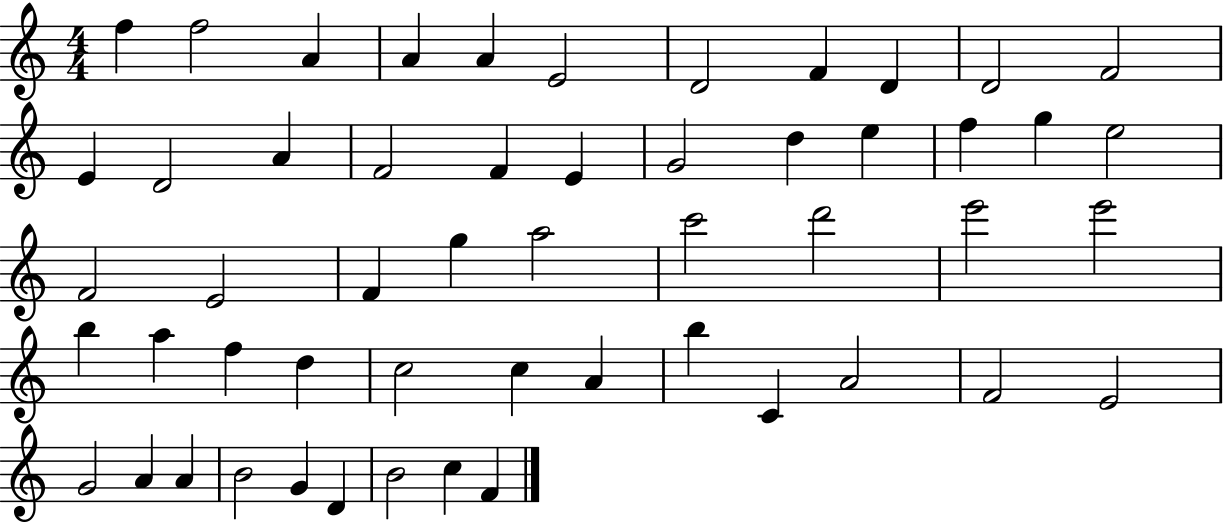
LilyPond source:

{
  \clef treble
  \numericTimeSignature
  \time 4/4
  \key c \major
  f''4 f''2 a'4 | a'4 a'4 e'2 | d'2 f'4 d'4 | d'2 f'2 | \break e'4 d'2 a'4 | f'2 f'4 e'4 | g'2 d''4 e''4 | f''4 g''4 e''2 | \break f'2 e'2 | f'4 g''4 a''2 | c'''2 d'''2 | e'''2 e'''2 | \break b''4 a''4 f''4 d''4 | c''2 c''4 a'4 | b''4 c'4 a'2 | f'2 e'2 | \break g'2 a'4 a'4 | b'2 g'4 d'4 | b'2 c''4 f'4 | \bar "|."
}